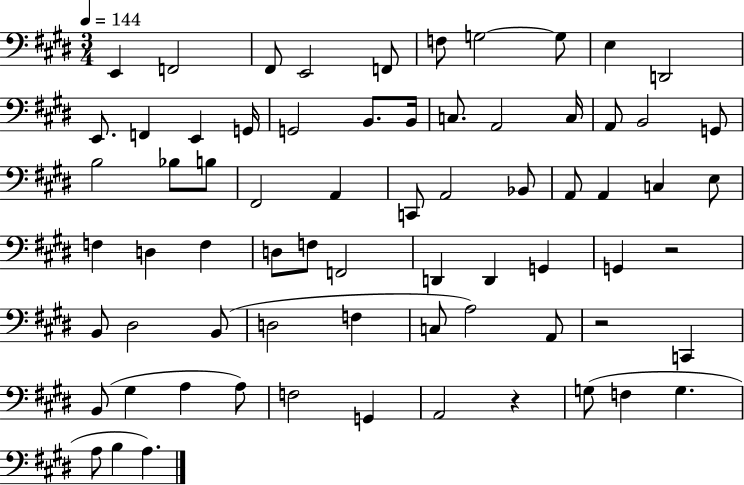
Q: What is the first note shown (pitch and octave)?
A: E2